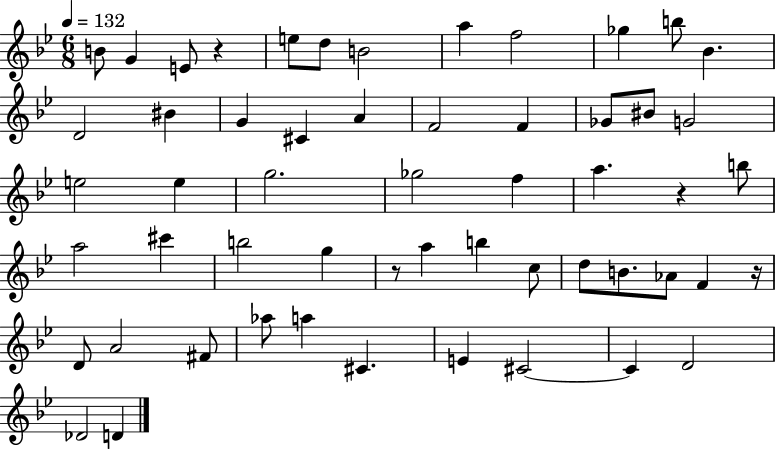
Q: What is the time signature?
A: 6/8